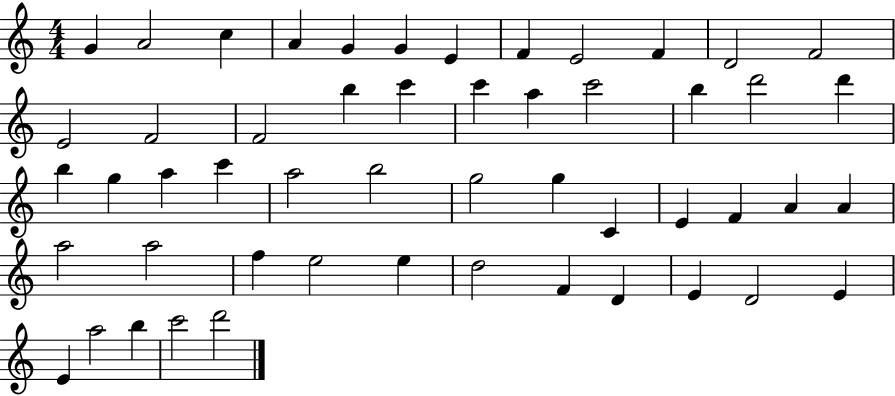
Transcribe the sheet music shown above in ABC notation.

X:1
T:
M:4/4
L:1/8
K:C
G2 A4 c2 | A2 G2 G2 E2 | F2 E4 F2 | D4 F4 |
E4 F4 | F4 b2 c'2 | c'2 a2 c'4 | b2 d'4 d'2 |
b2 g2 a2 c'2 | a4 b4 | g4 g2 C2 | E2 F2 A2 A2 |
a4 a4 | f2 e4 e2 | d4 F2 D2 | E2 D4 E2 |
E2 a4 b2 | c'4 d'4 |]